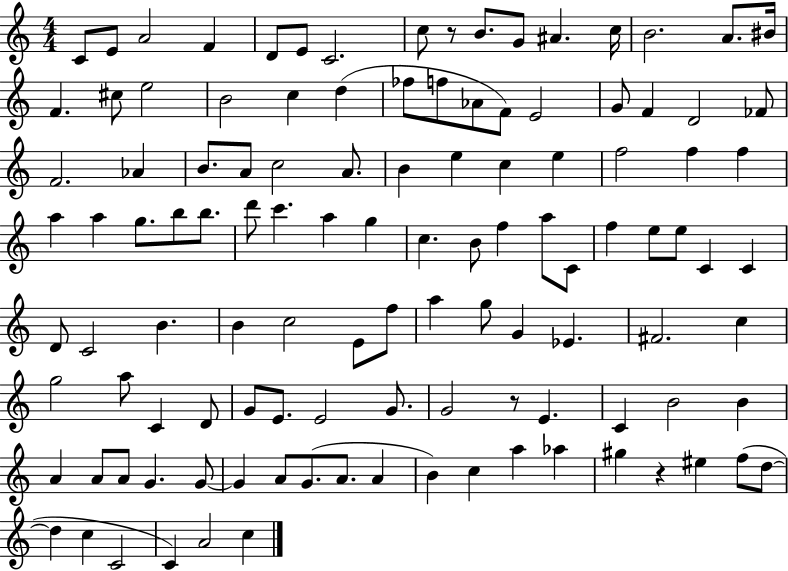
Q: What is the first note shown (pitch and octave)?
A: C4